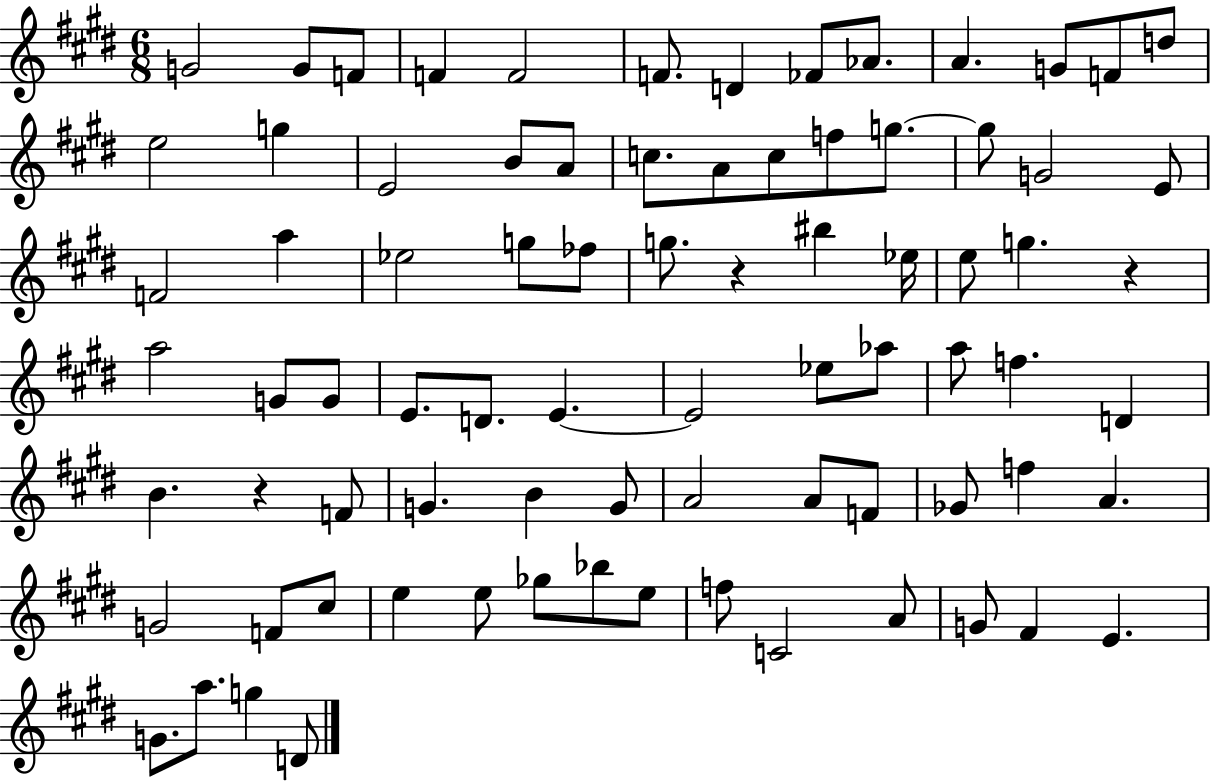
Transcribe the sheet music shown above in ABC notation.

X:1
T:
M:6/8
L:1/8
K:E
=G4 =G =F | =F2 =F4 | =F3/2 =D2 _F _A3/2 | A3 =G =F =d |
e4 =g2 | E4 B A | =c3/2 A =c =f =g3/2- | =g =G4 E |
=F4 a2 | _e4 =g _f | =g3/2 z2 ^b2 _e/2 | e =g3 z2 |
a4 =G =G | E3/2 =D3/2 E3- | E4 _e _a | a =f3 =D2 |
B3 z2 =F | =G3 B2 =G | A4 A =F | _G =f2 A3 |
=G4 =F c | e2 e _g _b e | =f =C4 A | =G F2 E3 |
=G3/2 a3/2 =g2 =D |]